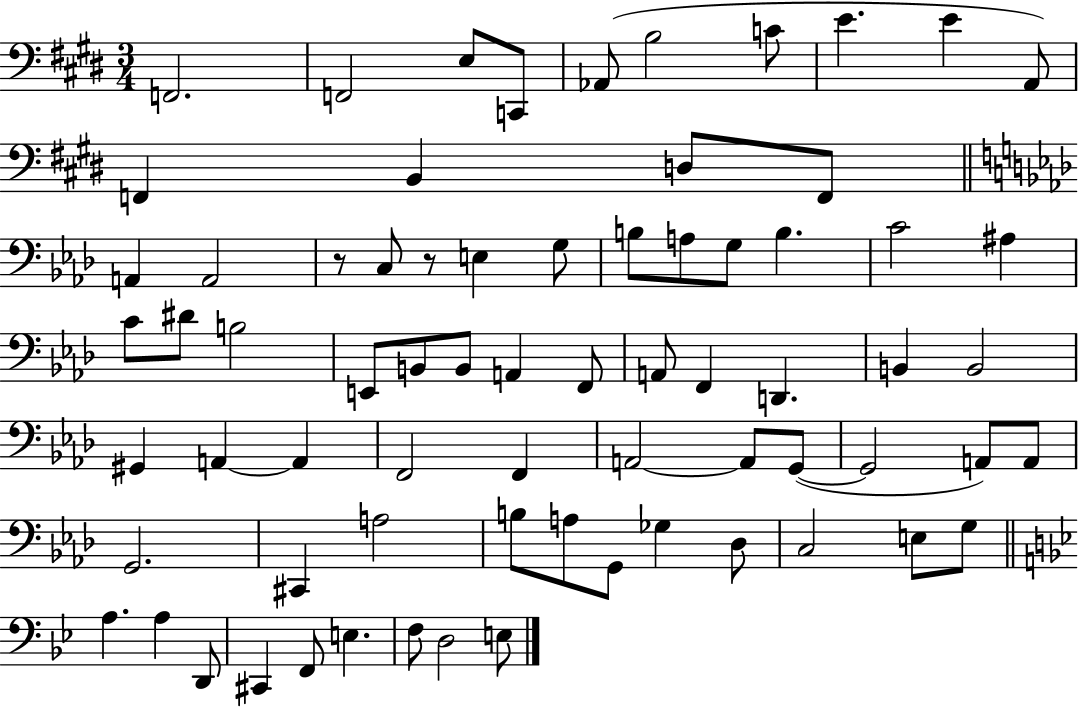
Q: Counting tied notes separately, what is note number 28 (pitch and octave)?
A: B3